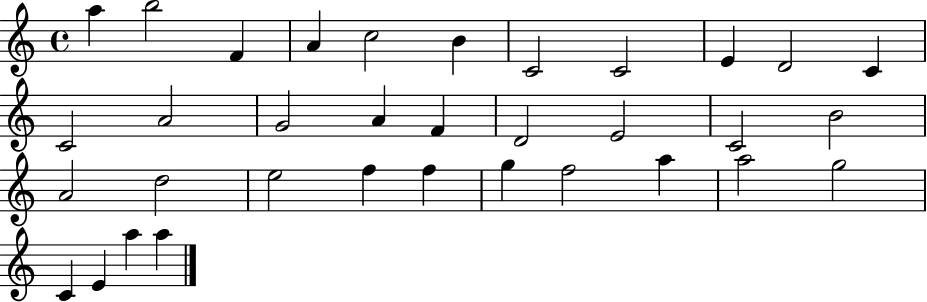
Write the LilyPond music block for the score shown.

{
  \clef treble
  \time 4/4
  \defaultTimeSignature
  \key c \major
  a''4 b''2 f'4 | a'4 c''2 b'4 | c'2 c'2 | e'4 d'2 c'4 | \break c'2 a'2 | g'2 a'4 f'4 | d'2 e'2 | c'2 b'2 | \break a'2 d''2 | e''2 f''4 f''4 | g''4 f''2 a''4 | a''2 g''2 | \break c'4 e'4 a''4 a''4 | \bar "|."
}